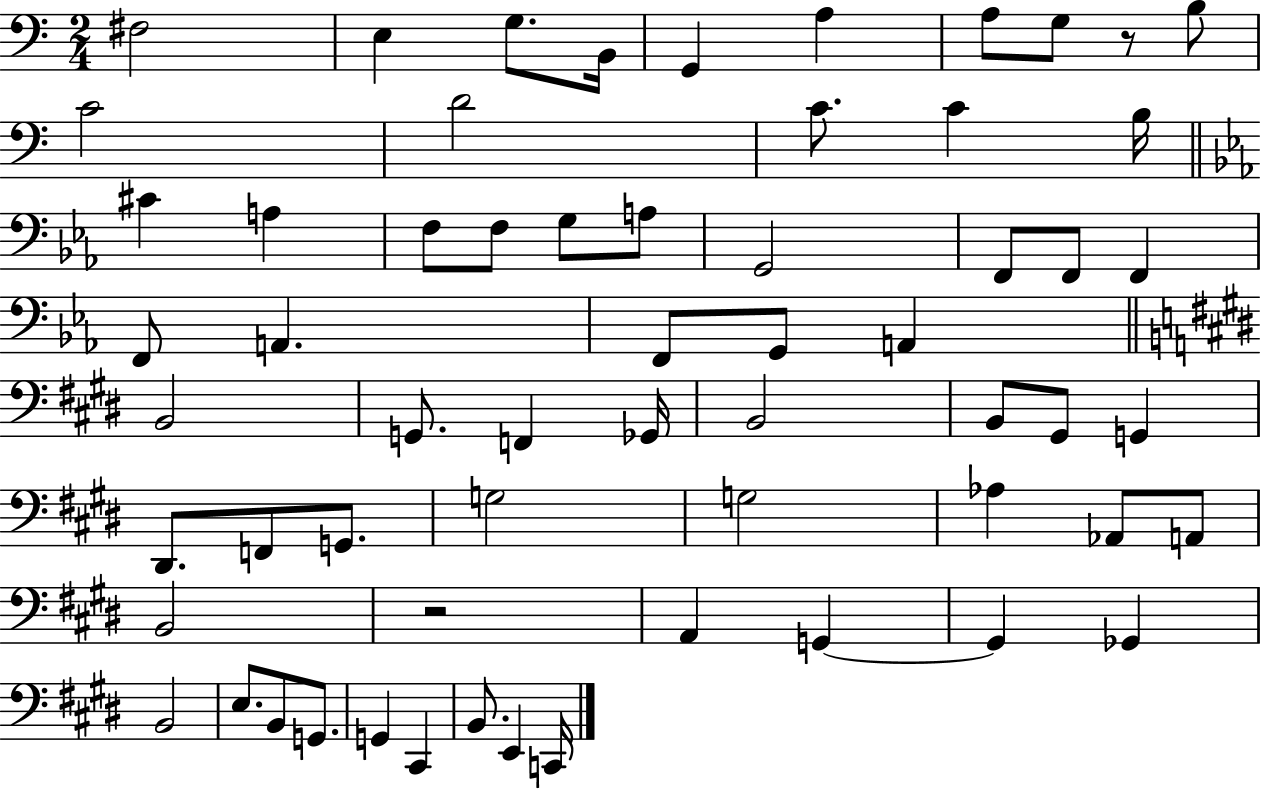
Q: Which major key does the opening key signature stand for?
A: C major